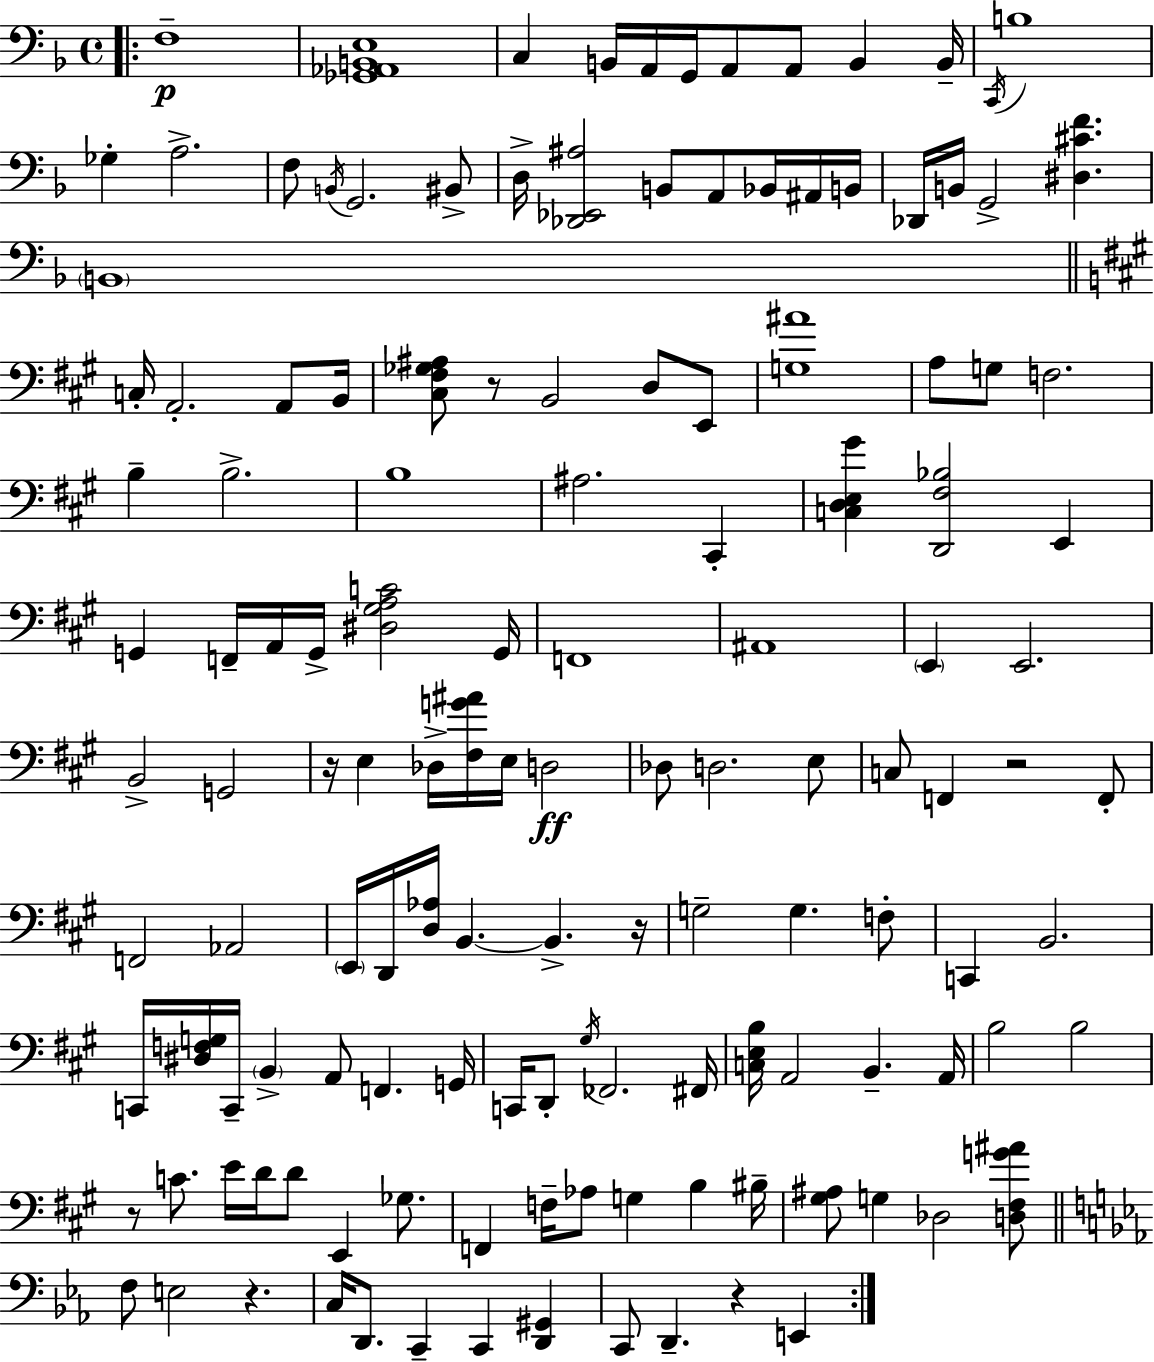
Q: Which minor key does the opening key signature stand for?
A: D minor